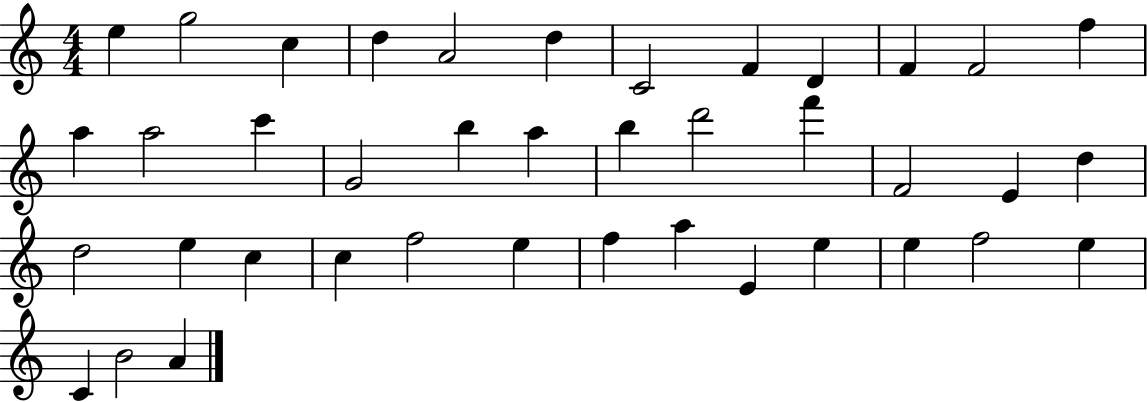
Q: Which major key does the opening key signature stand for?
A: C major